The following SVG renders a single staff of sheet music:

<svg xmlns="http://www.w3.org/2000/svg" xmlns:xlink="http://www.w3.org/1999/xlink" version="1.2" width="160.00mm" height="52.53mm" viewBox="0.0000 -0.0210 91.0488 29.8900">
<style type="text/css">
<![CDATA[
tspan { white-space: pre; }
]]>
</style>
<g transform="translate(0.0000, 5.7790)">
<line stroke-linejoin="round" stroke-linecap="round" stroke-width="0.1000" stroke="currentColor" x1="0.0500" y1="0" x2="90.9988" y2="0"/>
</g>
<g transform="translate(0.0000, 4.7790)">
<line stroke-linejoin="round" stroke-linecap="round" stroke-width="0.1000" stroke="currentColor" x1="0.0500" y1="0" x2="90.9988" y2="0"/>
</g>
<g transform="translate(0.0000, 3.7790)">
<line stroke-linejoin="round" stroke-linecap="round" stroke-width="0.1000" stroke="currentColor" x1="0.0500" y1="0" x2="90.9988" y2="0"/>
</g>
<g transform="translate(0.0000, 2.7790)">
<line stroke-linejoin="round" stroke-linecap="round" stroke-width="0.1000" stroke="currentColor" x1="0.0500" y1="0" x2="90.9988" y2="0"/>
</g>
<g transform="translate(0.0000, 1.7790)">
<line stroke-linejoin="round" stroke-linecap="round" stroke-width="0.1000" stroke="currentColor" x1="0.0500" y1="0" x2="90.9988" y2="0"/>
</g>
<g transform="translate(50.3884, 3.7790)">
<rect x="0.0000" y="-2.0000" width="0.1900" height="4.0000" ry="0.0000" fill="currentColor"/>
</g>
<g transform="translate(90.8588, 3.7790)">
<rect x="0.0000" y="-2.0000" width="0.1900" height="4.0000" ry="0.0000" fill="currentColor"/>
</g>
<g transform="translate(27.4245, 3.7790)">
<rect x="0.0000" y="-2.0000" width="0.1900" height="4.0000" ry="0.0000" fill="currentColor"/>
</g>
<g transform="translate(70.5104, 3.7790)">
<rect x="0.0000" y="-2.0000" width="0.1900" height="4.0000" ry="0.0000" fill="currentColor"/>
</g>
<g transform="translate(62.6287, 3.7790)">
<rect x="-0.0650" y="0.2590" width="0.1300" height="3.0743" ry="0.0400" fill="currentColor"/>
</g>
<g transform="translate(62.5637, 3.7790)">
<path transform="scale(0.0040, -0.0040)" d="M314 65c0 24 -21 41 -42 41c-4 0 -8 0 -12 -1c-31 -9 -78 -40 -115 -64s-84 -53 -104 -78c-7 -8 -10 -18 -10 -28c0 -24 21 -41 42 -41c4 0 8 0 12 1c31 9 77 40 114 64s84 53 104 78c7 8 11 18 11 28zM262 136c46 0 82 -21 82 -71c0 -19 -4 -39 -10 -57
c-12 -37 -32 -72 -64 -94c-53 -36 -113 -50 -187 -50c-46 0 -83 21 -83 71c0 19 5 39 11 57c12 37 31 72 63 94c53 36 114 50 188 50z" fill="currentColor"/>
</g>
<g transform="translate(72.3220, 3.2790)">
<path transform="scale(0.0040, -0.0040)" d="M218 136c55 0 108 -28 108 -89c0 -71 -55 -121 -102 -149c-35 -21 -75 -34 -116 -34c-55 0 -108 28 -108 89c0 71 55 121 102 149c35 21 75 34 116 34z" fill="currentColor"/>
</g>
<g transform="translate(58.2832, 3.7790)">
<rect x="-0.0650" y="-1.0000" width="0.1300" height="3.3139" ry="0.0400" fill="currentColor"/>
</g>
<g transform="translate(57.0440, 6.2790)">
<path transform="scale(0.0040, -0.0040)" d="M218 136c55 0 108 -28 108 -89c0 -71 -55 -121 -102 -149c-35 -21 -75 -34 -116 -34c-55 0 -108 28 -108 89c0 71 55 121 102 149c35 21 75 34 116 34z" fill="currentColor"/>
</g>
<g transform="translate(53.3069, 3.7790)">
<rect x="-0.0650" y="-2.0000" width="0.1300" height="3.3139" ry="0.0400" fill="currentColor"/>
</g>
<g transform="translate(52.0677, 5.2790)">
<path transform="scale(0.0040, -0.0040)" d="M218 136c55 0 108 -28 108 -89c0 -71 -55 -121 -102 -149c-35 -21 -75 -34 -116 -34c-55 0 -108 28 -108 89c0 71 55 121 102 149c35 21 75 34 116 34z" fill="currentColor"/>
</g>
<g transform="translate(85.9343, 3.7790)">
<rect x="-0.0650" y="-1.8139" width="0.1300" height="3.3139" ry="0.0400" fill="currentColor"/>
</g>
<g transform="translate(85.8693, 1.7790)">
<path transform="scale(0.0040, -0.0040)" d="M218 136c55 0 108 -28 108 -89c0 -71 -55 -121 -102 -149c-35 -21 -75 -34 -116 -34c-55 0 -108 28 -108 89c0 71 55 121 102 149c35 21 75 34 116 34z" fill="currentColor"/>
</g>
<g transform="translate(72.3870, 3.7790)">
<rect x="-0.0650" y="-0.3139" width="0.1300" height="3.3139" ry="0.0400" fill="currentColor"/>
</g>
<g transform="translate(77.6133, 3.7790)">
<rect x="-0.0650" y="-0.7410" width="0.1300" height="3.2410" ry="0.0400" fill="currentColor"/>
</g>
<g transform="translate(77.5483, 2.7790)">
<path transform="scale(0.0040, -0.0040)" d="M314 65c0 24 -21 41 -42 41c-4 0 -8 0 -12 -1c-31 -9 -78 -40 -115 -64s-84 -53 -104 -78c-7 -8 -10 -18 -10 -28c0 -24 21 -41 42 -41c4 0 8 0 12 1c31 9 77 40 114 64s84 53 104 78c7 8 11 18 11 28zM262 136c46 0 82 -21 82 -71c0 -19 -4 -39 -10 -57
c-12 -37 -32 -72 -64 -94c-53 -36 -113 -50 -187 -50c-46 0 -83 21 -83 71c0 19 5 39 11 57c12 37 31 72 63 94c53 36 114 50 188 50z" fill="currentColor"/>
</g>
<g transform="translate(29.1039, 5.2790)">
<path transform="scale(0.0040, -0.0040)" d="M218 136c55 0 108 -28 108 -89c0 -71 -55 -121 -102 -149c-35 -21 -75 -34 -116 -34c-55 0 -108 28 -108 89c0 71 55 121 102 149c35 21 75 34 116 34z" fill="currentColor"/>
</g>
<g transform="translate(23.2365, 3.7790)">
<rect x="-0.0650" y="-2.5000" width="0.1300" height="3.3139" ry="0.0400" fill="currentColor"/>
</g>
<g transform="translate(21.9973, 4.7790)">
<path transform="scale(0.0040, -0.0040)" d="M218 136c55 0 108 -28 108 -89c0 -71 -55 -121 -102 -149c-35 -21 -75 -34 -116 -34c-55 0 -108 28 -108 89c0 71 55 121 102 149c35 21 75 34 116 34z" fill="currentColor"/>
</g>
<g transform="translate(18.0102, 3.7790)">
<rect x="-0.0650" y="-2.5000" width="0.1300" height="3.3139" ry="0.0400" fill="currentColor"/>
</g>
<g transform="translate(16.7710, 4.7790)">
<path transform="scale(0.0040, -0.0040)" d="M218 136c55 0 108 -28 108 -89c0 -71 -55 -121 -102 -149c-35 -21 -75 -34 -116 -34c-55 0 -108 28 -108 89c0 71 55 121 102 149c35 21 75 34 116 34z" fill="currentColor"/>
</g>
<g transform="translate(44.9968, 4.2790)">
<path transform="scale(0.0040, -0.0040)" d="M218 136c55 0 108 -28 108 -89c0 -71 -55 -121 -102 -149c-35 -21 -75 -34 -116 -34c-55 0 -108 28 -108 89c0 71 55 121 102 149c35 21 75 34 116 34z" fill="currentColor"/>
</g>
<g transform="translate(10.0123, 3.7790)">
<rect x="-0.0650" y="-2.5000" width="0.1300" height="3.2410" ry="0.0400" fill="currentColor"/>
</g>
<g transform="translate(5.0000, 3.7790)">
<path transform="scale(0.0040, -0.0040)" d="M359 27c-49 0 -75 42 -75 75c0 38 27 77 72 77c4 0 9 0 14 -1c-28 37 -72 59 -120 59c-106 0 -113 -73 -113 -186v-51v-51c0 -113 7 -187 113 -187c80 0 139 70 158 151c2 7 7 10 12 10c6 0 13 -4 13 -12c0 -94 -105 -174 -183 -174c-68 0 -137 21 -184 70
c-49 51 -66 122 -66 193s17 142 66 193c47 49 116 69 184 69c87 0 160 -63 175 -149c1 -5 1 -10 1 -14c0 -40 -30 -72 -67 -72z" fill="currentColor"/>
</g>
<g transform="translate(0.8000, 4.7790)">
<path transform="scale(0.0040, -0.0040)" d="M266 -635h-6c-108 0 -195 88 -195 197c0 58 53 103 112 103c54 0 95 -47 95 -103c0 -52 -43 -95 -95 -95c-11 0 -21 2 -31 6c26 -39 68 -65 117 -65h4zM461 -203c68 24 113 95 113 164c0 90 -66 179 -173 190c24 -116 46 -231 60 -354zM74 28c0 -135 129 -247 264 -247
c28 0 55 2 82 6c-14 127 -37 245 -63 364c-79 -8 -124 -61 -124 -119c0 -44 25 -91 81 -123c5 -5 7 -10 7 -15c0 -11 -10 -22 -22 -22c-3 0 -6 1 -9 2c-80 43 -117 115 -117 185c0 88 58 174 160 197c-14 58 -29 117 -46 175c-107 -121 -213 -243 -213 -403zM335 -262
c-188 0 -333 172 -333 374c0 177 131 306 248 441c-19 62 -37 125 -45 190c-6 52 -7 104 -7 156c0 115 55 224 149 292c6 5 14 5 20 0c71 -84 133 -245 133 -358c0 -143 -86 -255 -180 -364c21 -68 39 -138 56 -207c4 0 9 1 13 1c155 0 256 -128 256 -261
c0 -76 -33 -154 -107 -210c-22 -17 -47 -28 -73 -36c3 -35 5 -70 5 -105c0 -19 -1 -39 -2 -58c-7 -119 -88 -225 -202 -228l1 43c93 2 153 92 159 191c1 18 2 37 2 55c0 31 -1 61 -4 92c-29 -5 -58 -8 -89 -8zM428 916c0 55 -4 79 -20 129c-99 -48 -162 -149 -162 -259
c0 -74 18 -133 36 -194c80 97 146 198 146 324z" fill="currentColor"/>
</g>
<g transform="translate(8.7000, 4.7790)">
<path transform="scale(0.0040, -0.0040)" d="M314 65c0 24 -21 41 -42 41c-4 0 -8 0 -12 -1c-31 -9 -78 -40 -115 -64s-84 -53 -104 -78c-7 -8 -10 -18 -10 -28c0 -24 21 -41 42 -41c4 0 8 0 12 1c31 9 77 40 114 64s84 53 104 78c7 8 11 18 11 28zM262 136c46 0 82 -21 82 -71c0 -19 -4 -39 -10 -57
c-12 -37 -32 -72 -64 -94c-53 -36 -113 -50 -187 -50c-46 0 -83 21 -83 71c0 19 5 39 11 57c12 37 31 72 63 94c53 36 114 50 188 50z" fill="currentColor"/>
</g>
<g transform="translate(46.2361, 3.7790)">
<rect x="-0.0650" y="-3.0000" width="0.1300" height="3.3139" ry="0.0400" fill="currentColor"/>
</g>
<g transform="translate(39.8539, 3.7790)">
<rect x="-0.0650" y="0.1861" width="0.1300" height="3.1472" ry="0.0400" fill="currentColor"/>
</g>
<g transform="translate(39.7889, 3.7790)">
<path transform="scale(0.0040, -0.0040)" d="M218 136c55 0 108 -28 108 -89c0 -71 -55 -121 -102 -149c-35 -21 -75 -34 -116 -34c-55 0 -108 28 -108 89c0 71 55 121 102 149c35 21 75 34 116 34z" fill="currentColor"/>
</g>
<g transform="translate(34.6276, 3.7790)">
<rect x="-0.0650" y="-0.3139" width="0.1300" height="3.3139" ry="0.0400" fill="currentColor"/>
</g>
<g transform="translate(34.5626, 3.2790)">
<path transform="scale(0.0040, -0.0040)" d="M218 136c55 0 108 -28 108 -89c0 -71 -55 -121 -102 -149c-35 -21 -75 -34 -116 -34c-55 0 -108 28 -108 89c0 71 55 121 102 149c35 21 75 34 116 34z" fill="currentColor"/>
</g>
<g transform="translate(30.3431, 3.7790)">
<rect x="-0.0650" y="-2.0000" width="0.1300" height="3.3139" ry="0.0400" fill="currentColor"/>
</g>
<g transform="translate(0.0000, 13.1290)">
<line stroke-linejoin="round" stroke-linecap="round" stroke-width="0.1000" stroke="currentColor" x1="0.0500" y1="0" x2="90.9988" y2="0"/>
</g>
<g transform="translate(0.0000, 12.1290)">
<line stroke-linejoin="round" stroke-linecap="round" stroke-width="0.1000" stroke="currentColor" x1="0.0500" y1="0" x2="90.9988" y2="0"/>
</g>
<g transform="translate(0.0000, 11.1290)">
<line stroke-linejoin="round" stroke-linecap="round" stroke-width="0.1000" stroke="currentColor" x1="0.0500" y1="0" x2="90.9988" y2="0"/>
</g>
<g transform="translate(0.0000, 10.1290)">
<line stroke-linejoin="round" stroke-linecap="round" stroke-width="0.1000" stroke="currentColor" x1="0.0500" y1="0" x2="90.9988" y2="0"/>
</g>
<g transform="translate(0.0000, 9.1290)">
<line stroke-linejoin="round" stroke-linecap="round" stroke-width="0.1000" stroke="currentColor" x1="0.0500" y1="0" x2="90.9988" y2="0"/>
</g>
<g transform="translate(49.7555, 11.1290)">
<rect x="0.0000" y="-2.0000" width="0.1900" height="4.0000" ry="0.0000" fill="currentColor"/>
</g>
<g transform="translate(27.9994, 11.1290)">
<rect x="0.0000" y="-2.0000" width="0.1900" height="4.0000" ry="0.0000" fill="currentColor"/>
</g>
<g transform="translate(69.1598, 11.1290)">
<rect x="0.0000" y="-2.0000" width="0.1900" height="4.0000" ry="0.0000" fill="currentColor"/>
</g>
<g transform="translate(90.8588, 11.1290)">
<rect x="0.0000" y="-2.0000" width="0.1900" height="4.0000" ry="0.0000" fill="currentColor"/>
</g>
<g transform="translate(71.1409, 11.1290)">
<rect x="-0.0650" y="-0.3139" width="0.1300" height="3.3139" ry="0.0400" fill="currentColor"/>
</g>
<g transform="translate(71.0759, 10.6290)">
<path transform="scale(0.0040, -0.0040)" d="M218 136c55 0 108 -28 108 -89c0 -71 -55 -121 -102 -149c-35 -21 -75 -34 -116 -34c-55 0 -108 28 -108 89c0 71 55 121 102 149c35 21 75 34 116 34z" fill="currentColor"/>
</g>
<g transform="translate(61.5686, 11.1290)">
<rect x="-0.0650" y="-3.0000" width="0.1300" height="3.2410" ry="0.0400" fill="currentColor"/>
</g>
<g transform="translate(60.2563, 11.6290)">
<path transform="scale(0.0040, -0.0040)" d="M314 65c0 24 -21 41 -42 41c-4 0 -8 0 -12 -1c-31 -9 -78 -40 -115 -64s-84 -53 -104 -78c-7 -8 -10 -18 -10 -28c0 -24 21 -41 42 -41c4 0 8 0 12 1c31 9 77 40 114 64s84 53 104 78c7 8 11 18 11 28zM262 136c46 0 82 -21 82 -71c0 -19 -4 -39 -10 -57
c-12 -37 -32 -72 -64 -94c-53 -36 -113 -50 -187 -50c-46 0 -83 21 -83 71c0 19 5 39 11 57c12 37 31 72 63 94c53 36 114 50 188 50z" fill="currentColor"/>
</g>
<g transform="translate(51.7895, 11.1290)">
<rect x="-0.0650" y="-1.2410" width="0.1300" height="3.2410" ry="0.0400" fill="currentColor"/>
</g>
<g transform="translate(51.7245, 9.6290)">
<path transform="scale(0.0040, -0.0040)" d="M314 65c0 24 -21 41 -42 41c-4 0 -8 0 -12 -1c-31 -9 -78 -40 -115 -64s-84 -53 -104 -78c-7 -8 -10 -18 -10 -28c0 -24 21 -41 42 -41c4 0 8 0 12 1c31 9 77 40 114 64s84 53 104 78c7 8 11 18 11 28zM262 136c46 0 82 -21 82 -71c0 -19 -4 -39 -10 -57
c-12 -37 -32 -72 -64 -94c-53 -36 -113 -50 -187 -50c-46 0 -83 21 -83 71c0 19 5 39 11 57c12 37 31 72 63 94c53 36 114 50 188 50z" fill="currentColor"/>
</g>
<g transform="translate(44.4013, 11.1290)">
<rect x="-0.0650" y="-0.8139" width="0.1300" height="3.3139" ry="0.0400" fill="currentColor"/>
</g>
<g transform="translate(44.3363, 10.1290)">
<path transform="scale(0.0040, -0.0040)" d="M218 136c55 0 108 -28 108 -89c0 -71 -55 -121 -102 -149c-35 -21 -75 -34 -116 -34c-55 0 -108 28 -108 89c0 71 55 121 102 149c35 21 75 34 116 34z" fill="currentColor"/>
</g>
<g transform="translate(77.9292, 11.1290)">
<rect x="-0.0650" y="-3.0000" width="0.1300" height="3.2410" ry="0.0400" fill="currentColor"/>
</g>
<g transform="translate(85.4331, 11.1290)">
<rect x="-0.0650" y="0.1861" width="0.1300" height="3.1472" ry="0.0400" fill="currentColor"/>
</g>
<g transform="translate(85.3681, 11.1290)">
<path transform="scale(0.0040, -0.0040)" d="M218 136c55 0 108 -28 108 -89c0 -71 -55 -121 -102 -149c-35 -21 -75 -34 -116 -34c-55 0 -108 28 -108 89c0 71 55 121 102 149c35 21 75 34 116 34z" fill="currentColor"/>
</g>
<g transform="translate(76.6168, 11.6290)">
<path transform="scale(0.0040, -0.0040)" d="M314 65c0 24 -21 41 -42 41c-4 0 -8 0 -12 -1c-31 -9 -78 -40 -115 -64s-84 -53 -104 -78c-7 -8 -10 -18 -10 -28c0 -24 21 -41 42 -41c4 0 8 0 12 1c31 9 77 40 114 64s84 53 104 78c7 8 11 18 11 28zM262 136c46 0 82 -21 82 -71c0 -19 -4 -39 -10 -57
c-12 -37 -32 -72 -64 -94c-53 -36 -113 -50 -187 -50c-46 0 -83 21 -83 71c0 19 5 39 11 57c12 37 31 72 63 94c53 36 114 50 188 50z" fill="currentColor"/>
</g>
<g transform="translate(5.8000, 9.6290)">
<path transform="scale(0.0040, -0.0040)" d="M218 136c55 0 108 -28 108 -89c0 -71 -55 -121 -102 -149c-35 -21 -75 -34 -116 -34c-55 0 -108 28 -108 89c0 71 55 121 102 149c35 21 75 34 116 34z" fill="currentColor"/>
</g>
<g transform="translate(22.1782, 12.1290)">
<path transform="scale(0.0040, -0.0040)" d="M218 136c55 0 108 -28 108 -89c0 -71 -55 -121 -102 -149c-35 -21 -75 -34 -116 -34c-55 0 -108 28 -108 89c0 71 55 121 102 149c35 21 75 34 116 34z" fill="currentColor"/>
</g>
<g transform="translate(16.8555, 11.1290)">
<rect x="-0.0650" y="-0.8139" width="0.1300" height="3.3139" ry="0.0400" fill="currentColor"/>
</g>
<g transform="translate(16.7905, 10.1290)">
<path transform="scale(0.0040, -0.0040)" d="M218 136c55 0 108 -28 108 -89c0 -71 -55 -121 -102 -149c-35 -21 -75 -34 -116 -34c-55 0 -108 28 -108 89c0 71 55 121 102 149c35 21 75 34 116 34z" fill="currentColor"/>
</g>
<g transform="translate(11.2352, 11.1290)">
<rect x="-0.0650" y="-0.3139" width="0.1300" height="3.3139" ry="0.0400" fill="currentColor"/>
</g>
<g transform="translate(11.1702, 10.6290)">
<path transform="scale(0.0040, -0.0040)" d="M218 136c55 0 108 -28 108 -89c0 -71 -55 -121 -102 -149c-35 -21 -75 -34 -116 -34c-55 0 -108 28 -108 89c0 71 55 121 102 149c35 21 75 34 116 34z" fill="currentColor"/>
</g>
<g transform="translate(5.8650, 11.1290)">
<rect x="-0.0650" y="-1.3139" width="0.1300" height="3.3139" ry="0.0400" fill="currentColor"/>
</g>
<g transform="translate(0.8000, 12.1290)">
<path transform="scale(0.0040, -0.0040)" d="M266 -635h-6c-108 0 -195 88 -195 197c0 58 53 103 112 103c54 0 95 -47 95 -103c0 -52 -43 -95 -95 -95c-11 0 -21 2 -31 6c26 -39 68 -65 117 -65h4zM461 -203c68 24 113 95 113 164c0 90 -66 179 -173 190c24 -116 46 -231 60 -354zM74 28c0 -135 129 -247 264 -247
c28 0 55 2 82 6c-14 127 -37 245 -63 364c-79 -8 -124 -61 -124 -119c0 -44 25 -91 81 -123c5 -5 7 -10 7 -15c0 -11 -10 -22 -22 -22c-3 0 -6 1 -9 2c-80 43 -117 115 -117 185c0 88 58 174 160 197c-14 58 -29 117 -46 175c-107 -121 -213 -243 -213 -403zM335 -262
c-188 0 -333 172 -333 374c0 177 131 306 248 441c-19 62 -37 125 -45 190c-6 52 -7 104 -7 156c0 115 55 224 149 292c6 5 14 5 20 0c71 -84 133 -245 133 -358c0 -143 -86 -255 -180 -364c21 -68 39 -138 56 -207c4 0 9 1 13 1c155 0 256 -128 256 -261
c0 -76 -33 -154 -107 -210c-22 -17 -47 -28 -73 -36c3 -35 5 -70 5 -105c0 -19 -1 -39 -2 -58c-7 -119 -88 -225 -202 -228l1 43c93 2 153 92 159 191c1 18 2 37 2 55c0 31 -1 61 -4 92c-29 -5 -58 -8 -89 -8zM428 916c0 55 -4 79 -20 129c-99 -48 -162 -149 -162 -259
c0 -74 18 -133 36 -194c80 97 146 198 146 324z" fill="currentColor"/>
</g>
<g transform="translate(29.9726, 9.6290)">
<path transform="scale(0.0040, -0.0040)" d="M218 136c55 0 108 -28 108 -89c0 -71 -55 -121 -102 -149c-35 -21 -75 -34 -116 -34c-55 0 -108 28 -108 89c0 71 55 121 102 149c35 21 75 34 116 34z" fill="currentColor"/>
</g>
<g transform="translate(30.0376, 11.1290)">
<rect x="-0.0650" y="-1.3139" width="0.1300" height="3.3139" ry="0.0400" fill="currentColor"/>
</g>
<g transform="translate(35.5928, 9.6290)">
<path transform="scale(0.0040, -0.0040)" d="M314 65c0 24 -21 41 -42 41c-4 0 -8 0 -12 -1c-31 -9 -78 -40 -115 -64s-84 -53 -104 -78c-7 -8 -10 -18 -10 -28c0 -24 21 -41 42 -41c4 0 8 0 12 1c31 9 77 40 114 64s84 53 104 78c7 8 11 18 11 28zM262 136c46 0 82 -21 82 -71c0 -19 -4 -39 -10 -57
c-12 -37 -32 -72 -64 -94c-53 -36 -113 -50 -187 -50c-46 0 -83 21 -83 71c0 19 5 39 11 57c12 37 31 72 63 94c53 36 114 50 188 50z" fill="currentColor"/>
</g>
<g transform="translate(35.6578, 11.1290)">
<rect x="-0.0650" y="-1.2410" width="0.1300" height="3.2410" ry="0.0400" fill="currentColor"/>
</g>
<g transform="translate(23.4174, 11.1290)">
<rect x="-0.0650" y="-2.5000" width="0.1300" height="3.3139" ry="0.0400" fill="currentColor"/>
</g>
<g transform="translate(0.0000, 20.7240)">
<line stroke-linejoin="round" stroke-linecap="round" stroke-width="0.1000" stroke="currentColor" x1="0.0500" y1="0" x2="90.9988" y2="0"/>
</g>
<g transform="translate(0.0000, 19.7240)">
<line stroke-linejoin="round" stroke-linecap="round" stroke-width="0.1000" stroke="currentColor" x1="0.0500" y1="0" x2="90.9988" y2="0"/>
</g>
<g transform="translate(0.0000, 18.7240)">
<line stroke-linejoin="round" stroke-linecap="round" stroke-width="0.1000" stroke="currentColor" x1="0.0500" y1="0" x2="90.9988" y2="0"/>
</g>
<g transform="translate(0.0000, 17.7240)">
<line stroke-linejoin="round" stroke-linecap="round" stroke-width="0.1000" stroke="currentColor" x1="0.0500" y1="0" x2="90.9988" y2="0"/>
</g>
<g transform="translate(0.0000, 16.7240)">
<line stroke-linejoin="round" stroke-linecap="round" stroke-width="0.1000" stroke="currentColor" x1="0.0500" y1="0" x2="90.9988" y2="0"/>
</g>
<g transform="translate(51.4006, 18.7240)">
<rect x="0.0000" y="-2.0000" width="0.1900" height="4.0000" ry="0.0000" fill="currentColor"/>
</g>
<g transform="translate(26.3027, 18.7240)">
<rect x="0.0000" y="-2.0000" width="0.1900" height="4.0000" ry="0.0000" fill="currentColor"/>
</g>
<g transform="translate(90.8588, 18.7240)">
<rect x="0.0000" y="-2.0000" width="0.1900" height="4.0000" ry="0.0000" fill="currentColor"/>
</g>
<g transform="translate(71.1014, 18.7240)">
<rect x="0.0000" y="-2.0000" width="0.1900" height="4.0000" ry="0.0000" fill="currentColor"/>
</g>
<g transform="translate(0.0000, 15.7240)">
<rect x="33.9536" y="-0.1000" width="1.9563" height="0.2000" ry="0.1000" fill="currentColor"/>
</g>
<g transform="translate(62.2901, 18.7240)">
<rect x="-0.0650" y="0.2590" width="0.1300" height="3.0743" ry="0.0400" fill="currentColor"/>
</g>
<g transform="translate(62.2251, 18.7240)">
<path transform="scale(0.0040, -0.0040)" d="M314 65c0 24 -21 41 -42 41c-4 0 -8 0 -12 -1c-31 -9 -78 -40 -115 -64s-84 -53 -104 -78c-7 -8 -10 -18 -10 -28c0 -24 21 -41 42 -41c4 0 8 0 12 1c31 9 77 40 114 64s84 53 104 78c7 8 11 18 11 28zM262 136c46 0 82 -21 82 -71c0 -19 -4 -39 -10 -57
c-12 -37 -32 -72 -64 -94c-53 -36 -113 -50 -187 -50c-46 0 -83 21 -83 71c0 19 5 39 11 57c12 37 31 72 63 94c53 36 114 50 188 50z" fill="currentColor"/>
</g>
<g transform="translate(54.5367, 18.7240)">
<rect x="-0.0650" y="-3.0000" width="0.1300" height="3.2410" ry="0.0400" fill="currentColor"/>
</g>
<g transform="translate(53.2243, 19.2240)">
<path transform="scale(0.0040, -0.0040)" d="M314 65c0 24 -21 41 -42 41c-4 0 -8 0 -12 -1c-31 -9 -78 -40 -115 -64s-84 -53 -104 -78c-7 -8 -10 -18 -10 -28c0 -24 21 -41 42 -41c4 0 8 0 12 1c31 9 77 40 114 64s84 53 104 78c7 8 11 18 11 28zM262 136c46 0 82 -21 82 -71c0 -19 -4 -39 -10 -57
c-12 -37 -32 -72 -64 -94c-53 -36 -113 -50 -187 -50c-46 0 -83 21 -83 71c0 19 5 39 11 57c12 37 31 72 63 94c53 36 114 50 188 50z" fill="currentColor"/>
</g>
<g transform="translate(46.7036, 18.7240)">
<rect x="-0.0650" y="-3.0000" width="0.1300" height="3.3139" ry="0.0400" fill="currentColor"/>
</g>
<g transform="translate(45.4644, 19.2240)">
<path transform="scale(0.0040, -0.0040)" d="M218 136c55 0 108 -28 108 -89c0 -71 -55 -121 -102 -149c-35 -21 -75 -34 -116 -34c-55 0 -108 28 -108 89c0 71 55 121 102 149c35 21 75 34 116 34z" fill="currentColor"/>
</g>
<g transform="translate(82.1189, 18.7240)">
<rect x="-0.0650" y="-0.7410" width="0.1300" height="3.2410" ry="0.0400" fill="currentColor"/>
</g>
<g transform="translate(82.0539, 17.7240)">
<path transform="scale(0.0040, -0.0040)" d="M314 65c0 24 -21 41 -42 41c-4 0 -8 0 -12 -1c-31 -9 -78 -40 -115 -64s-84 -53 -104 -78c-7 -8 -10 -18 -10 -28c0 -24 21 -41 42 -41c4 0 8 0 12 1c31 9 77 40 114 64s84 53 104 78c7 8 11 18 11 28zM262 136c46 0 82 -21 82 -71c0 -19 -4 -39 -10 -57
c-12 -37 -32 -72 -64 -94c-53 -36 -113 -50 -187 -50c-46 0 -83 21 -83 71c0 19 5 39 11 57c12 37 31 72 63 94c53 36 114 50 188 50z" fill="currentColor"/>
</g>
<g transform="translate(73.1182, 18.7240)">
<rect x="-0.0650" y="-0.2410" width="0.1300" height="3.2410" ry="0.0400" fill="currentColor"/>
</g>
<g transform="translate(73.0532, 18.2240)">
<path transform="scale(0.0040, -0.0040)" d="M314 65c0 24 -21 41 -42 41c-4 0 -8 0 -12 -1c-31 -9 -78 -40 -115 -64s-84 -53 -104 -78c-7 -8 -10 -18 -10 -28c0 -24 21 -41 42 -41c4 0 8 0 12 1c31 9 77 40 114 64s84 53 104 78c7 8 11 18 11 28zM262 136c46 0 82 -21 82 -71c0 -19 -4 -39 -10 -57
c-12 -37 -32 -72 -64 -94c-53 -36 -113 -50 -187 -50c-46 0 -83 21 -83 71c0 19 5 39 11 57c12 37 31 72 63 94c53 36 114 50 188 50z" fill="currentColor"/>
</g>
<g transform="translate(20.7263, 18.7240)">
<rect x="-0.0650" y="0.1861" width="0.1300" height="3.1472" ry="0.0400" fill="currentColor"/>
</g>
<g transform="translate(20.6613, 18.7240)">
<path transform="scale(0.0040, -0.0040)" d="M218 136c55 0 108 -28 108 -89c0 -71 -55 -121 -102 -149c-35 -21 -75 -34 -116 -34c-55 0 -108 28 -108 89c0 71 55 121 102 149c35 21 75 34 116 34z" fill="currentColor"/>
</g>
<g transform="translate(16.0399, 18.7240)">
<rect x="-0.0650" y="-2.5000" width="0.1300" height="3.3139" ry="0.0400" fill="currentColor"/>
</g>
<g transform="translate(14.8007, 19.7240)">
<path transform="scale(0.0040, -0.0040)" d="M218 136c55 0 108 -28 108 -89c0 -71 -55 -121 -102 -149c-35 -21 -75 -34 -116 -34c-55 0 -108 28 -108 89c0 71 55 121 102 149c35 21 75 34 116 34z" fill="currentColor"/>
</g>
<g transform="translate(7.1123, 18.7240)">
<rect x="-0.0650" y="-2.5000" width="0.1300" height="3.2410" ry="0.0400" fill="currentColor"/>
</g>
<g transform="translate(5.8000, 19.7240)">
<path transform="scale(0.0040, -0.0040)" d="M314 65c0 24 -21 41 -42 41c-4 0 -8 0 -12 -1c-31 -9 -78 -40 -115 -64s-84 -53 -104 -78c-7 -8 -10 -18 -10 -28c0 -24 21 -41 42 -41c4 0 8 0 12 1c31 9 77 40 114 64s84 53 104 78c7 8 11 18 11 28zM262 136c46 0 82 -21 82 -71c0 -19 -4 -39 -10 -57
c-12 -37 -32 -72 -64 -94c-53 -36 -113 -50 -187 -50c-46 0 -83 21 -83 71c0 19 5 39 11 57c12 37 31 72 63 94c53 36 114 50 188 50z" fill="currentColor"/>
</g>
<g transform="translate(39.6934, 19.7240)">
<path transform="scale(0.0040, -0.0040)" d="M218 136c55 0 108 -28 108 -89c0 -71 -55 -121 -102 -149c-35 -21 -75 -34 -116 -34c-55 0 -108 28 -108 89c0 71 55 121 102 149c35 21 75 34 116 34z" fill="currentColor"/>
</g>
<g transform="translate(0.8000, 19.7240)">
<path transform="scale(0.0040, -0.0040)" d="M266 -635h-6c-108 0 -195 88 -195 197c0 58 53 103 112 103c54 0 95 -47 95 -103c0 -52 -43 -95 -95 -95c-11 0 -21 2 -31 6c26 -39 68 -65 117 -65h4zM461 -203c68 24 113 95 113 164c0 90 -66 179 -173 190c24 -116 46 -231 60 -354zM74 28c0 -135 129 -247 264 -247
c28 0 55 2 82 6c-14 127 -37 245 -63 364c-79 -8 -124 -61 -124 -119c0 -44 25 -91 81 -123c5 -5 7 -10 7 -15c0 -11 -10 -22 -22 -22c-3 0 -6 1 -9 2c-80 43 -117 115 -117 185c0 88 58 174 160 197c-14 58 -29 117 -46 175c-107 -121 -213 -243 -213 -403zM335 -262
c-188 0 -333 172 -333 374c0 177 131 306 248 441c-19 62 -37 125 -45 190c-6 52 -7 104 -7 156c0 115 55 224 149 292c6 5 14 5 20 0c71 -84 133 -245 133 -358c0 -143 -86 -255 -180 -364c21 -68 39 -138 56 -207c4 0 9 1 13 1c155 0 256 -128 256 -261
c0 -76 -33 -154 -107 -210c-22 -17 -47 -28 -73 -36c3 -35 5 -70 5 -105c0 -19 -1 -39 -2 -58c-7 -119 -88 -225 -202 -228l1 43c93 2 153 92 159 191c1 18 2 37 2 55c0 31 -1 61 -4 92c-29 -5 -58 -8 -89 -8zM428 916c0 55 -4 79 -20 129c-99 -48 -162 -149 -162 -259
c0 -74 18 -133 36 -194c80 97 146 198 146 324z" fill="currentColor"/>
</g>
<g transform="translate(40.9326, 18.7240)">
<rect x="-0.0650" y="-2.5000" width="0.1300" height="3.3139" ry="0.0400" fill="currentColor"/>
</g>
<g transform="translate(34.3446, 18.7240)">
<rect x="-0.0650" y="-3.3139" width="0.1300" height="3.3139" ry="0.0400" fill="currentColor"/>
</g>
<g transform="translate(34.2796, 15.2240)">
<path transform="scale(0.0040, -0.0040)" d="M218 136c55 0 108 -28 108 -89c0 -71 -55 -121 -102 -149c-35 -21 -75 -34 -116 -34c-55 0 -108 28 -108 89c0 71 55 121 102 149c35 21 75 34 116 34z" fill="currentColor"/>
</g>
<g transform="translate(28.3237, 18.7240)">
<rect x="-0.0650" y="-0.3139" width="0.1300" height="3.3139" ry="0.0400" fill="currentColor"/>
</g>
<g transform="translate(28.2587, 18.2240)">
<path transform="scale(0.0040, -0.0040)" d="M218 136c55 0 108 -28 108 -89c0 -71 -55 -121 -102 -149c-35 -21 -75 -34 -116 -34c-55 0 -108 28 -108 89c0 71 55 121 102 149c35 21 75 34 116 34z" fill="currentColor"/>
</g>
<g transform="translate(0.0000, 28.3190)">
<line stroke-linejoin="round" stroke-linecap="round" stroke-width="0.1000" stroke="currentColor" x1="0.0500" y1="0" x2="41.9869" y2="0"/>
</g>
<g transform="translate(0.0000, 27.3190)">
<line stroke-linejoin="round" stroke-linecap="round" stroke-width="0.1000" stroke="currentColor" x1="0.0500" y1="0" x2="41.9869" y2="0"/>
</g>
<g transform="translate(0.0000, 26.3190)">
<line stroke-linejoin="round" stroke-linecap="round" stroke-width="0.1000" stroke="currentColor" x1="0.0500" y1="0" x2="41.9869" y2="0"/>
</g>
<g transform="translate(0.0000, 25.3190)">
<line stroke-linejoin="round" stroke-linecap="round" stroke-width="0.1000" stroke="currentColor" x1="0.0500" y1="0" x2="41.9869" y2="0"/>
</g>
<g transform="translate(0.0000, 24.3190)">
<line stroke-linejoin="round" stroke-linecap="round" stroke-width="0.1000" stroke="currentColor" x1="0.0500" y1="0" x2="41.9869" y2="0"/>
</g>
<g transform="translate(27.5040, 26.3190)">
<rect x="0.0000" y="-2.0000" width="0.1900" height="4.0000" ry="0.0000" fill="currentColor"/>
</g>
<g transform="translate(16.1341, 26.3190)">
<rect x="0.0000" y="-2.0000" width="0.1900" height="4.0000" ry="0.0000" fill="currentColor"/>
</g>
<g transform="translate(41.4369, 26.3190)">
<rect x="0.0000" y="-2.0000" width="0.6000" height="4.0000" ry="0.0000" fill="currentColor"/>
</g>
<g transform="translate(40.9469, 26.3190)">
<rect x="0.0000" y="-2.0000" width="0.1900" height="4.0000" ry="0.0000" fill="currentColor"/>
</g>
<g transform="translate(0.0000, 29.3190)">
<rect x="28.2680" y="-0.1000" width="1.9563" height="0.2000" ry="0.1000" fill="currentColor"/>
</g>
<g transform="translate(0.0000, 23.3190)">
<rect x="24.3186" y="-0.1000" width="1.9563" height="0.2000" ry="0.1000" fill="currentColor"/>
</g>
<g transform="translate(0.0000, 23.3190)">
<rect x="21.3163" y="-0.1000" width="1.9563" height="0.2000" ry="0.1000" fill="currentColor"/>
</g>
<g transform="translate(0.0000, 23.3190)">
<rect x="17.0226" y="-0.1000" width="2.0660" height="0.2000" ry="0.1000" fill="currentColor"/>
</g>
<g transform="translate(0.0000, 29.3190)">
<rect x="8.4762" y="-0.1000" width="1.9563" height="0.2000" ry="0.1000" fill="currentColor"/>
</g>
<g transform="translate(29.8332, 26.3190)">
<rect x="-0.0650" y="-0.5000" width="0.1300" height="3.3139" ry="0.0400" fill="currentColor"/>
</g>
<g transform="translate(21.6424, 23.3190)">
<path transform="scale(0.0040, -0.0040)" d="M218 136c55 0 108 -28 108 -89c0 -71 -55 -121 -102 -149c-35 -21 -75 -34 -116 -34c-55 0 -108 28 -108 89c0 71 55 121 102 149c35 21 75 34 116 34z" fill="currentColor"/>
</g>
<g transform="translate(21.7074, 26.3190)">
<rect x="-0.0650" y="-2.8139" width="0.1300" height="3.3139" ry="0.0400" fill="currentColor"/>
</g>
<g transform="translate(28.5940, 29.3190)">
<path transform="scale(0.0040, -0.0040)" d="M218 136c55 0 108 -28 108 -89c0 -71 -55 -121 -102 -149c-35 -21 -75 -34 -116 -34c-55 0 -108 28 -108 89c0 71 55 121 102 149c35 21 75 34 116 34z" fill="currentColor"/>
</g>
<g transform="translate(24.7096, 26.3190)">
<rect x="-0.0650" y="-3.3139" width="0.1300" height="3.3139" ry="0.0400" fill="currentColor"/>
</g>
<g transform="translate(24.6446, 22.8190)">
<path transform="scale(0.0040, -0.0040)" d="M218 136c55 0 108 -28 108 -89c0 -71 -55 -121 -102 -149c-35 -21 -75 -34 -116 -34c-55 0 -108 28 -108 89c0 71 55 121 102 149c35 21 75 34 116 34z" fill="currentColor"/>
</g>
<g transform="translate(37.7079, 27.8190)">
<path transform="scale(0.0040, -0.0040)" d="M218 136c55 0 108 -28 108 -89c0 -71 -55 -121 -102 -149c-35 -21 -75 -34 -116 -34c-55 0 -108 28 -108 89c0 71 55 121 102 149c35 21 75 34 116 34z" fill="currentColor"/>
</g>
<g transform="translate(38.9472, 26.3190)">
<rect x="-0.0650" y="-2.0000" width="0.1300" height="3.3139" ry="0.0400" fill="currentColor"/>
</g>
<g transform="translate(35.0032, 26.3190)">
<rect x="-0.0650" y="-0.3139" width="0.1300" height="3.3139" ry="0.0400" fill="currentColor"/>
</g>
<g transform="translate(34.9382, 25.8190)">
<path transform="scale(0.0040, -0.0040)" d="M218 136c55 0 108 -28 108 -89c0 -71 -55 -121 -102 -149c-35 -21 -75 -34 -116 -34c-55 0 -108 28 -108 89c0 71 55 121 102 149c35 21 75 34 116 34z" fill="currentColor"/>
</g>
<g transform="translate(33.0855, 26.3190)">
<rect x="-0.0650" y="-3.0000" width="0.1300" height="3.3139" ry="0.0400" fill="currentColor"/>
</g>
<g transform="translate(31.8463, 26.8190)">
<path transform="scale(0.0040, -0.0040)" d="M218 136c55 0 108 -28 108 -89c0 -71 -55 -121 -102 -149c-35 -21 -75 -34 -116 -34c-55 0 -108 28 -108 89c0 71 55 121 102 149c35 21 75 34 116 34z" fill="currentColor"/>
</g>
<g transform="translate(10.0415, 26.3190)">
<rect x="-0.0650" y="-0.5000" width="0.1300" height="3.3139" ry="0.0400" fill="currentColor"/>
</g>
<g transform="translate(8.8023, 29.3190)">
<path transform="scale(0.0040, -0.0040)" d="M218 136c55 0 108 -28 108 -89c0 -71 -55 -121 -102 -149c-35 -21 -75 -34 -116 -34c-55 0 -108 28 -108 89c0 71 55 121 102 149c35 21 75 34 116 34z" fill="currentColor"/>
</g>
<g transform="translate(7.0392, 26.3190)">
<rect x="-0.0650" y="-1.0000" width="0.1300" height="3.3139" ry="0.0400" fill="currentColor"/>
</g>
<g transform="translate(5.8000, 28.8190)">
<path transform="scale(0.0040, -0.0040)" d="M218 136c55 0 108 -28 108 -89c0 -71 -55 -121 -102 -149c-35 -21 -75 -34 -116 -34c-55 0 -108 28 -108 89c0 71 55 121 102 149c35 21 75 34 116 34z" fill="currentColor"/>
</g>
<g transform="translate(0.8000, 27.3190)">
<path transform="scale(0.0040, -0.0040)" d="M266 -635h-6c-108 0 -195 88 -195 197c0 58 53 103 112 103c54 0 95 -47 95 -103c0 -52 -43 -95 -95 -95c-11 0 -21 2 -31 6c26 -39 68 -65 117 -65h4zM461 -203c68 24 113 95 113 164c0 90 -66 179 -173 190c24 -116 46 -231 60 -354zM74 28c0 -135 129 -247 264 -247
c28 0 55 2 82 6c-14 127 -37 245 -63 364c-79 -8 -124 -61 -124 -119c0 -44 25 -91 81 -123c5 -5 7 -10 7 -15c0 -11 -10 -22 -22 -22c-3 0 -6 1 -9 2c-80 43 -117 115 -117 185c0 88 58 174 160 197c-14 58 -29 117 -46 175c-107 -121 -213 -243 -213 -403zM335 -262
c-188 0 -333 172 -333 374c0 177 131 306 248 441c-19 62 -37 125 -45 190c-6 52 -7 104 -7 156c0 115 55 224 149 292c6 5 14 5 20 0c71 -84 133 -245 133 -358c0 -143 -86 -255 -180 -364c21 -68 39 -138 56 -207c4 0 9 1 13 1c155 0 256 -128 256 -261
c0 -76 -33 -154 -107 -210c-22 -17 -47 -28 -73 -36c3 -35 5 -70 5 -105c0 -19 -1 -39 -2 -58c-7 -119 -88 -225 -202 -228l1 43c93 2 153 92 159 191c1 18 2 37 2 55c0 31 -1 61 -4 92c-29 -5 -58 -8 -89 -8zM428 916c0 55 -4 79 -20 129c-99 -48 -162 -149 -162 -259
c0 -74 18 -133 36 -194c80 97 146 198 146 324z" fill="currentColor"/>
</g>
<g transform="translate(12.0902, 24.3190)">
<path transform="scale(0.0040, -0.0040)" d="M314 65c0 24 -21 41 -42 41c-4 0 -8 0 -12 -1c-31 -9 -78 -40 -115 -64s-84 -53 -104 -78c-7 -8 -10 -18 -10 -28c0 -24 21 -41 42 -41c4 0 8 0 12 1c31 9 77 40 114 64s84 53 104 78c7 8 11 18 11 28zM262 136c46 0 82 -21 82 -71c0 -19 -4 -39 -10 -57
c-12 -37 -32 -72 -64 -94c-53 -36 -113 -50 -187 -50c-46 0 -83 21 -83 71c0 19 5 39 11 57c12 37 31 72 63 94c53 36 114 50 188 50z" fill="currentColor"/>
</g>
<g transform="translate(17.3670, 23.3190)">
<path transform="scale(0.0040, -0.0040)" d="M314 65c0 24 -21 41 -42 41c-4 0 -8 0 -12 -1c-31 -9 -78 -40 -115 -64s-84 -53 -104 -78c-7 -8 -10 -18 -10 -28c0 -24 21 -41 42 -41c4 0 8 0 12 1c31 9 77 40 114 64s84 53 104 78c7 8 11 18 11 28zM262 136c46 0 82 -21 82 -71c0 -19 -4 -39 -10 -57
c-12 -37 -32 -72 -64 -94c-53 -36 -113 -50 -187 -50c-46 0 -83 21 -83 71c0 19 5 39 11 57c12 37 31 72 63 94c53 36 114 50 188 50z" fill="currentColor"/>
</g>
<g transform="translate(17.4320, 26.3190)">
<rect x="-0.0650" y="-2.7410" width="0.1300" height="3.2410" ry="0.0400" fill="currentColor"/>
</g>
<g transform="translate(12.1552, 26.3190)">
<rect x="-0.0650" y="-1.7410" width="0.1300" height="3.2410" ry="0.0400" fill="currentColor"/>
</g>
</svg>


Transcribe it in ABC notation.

X:1
T:
M:C
L:1/8
K:C
G4 G2 G2 | F2 c2 B2 A2 | F2 D2 B4 | c2 d4 f2 |
e2 c2 d2 G2 | e2 e4 d2 | e4 A4 | c2 A4 B2 |
G4 G2 B2 | c2 b2 G2 A2 | A4 B4 | c4 d4 |
D2 C2 f4 | a4 a2 b2 | C2 A2 c2 F2 |]